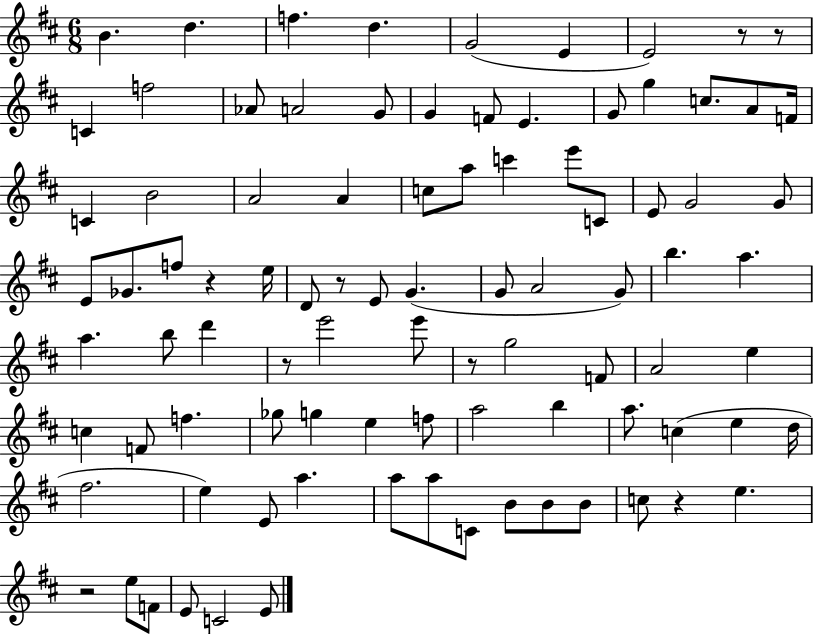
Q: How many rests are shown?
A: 8